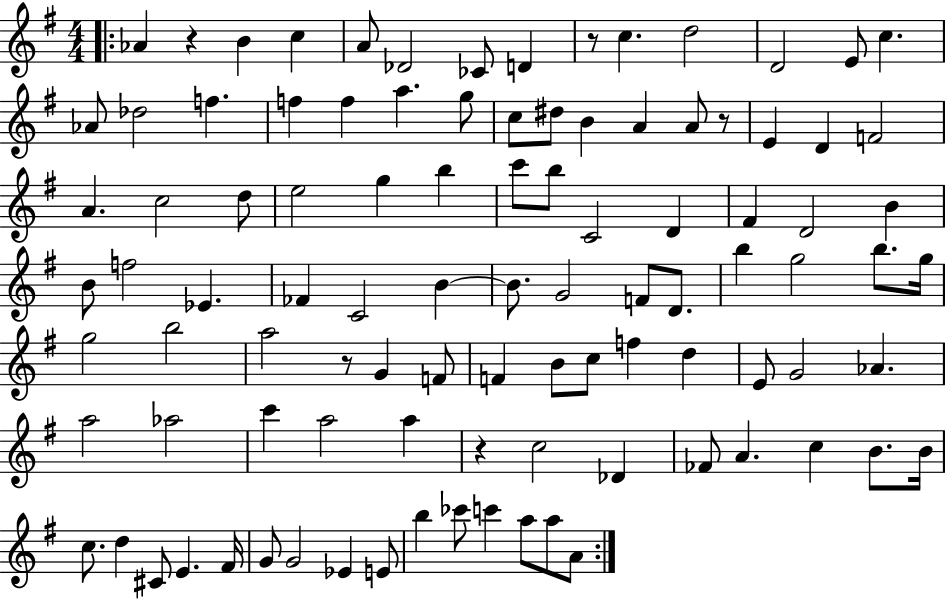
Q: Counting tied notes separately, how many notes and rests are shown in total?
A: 99